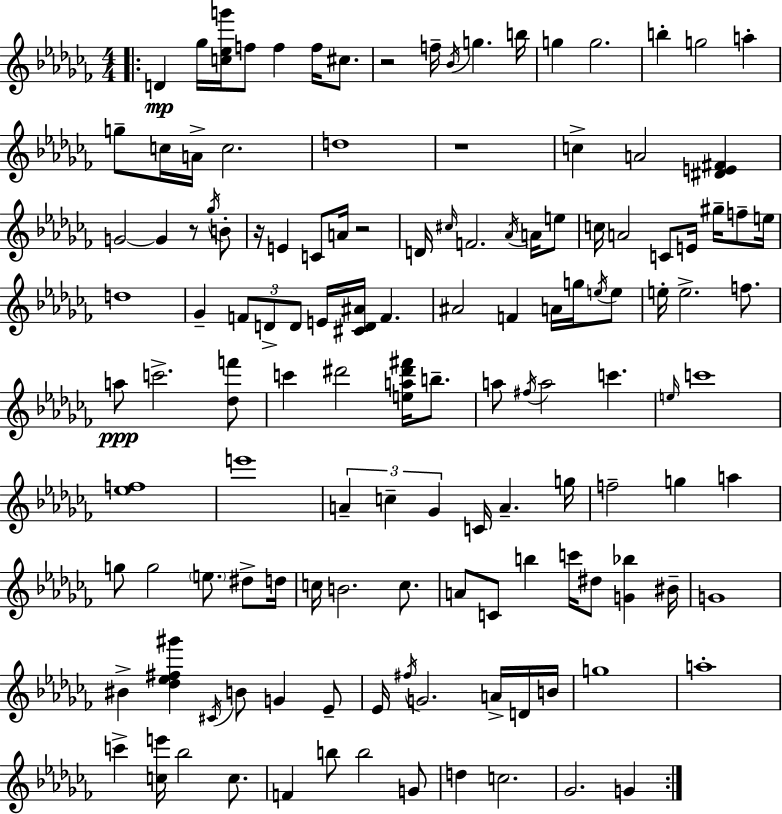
{
  \clef treble
  \numericTimeSignature
  \time 4/4
  \key aes \minor
  \repeat volta 2 { \bar ".|:" d'4\mp ges''16 <c'' ees'' g'''>16 f''8 f''4 f''16 cis''8. | r2 f''16-- \acciaccatura { bes'16 } g''4. b''16 | g''4 g''2. | b''4-. g''2 a''4-. | \break g''8-- c''16 a'16-> c''2. | d''1 | r1 | c''4-> a'2 <dis' e' fis'>4 | \break g'2~ g'4 r8 \acciaccatura { ges''16 } b'8-. | r16 e'4 c'8 a'16 r2 | d'16 \grace { cis''16 } f'2. \acciaccatura { aes'16 } a'16 e''8 | c''16 a'2 c'8 e'16 gis''16-- f''8-- e''16 | \break d''1 | ges'4-- \tuplet 3/2 { f'8 d'8-> d'8 } e'16 <cis' d' ais'>16 f'4. | ais'2 f'4 a'16 g''16 \acciaccatura { e''16 } e''8 | e''16-. e''2.-> f''8. | \break a''8\ppp c'''2.-> <des'' f'''>8 | c'''4 dis'''2 <e'' a'' dis''' fis'''>16 b''8.-- | a''8 \acciaccatura { fis''16 } a''2 c'''4. | \grace { e''16 } c'''1 | \break <ees'' f''>1 | e'''1 | \tuplet 3/2 { a'4-- c''4-- ges'4 } c'16 a'4.-- g''16 | f''2-- g''4 a''4 | \break g''8 g''2 \parenthesize e''8. dis''8-> d''16 | c''16 b'2. c''8. | a'8 c'8 b''4 c'''16 dis''8 <g' bes''>4 bis'16-- | g'1 | \break bis'4-> <des'' ees'' fis'' gis'''>4 \acciaccatura { cis'16 } b'8 g'4 ees'8-- | ees'16 \acciaccatura { fis''16 } g'2. a'16-> d'16 b'16 | g''1 | a''1-. | \break c'''4-> <c'' e'''>16 bes''2 c''8. | f'4 b''8 b''2 g'8 | d''4 c''2. | ges'2. g'4 | \break }
}